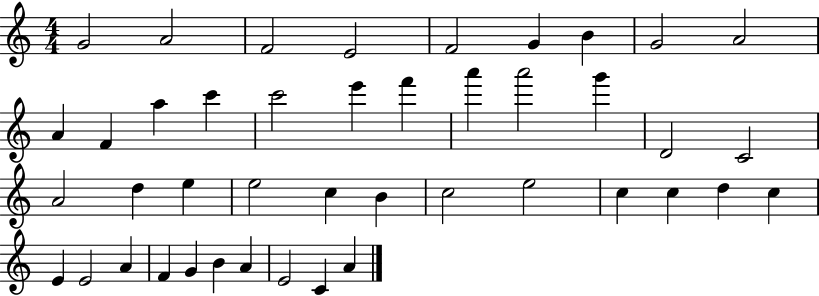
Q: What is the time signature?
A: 4/4